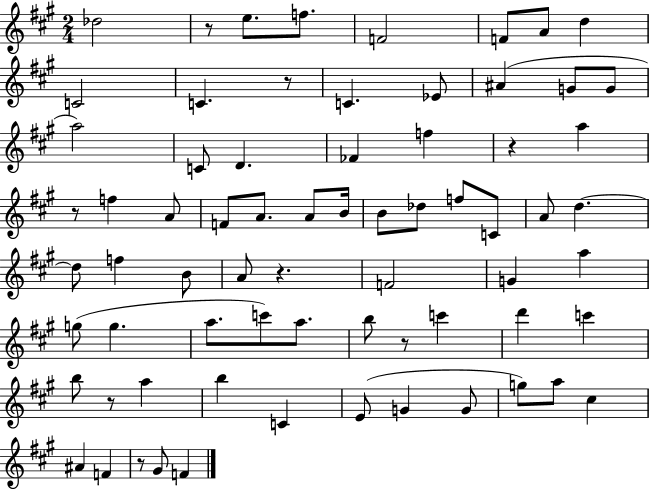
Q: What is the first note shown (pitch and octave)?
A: Db5